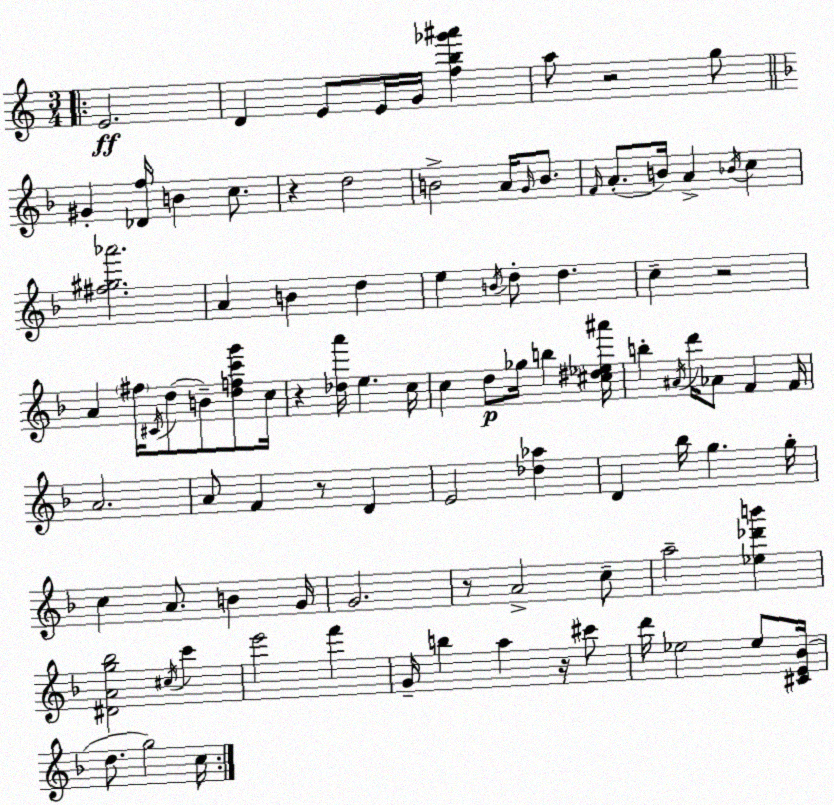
X:1
T:
M:3/4
L:1/8
K:Am
|: !ff!E6 | D2 E E/2 G/2 [fb_g'^a']2 | a z4 g ||
K:Dm
.^G2 [_Df]/2 =B2 c3/2 | z2 d4 | !accent!=B4 A/2 {G/2} =B3/2 | {F/2} (.A3/2 =B/2) !accent!A2 {/_B/2} c2 |
[^f^g_a']6 | A2 =B2 d2 | e2 {/=B/2} .d d3 | !tenuto!c2 z4 |
A2 ^f/2 {/^C/2} (d !tenuto!=B) [d=f=c'g'] =c/2 | z2 [_da']/2 e3 c/2 | c2 !p!d _g/2 =b2 [^c^d_e^a']/2 | .=b2 {/^A/2} d'/2 _A F2 F/2 |
A6 | A F2 z D2 | E4 [_d_a]2 | D2 b/2 g3 .g/2 |
c2 A3/2 =B2 G/2 | G6 | z !accent!A4 !tenuto!c | !tenuto!a4 [_e_d'=b']2 |
[^DAgb]4 {/^c/2} =c'2 | e'4 f'2 | !tenuto!G/2 =b2 a2 z/2 ^c' | d'/2 _e4 _e ([^C=EB]/2 |
d3/2 g4) c/2 :|